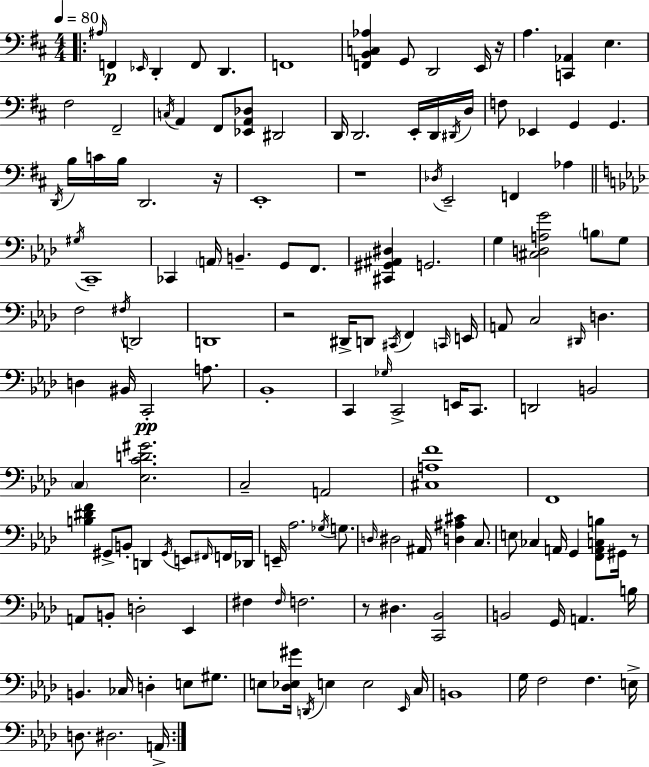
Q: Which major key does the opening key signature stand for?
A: D major